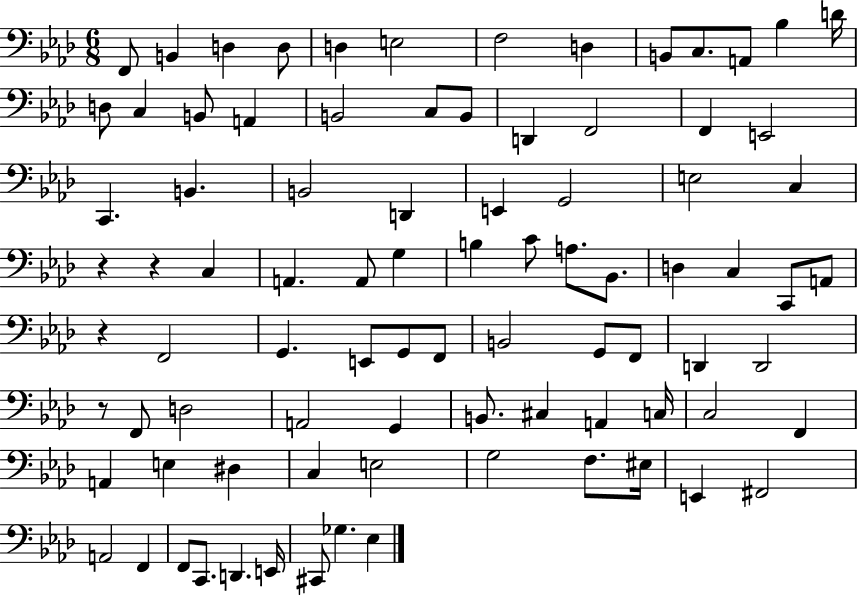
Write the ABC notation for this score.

X:1
T:
M:6/8
L:1/8
K:Ab clef=bass
F,, =B,,2 =D,2 =D, | =D,2 =E,4 | F,4 =D,2 | =B,, C,3/2 =A,, _B,2 =D/2 |
=D, C,2 =B,, =A,,2 | =B,,4 C, =B,, | =D,,2 F,,4 | F,,2 =E,,4 |
C,,3 =B,,3 | =B,,4 =D,,2 | =E,,2 G,,4 | =E,4 C,2 |
z2 z2 C,2 | =A,,3 =A,, G,2 | =B,2 C =A,3/2 _B,,3/2 | =D,2 C,2 C,, =A,, |
z2 F,,4 | G,,3 =E,, G,, F,, | =B,,4 G,, F,, | =D,,2 =D,,4 |
z F,, =D,4 | =A,,4 G,,2 | =B,,3/2 ^C,2 =A,,2 =C,/2 | C,4 F,,2 |
=A,,2 =E,2 ^D,2 | C,2 =E,4 | G,4 F,3/2 ^E,/2 | =E,,2 ^F,,4 |
=A,,4 F,,2 | F,, C,,3/2 =D,,3 =E,,/2 | ^C,, _G,3 E,2 |]